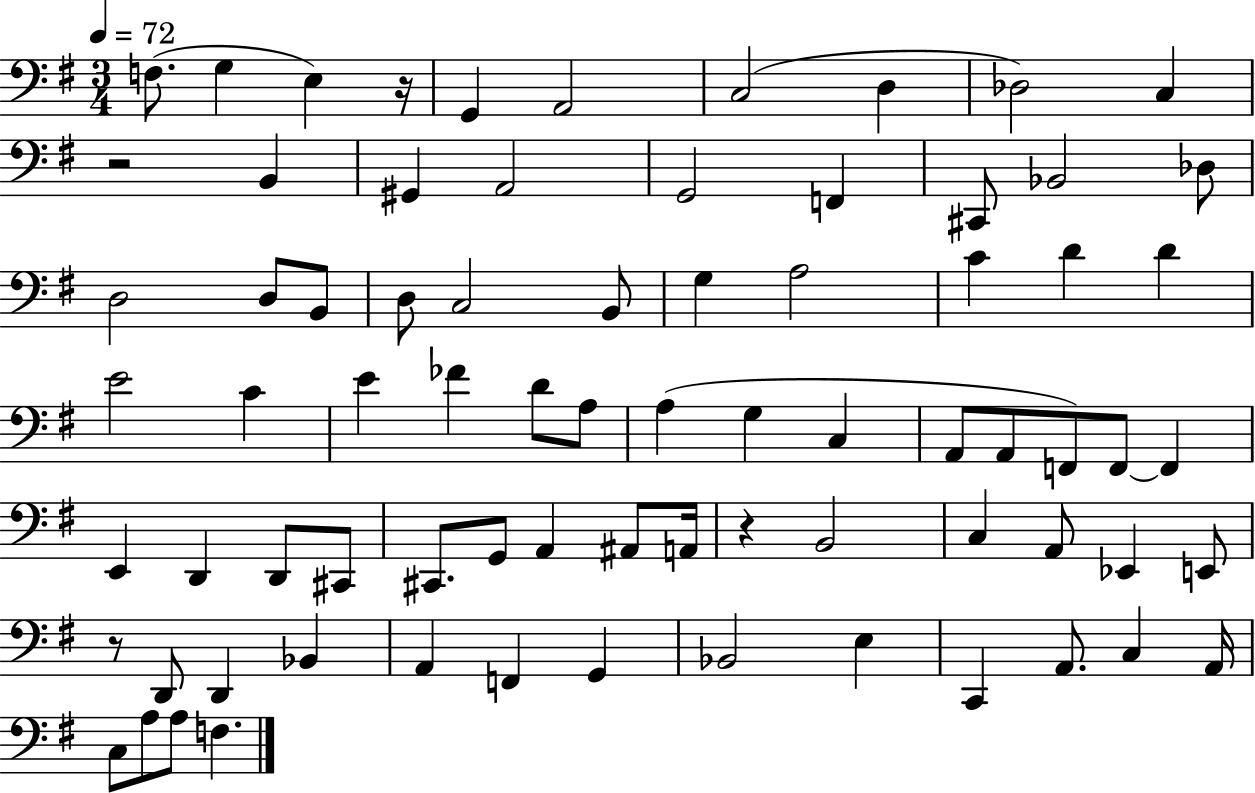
F3/e. G3/q E3/q R/s G2/q A2/h C3/h D3/q Db3/h C3/q R/h B2/q G#2/q A2/h G2/h F2/q C#2/e Bb2/h Db3/e D3/h D3/e B2/e D3/e C3/h B2/e G3/q A3/h C4/q D4/q D4/q E4/h C4/q E4/q Fb4/q D4/e A3/e A3/q G3/q C3/q A2/e A2/e F2/e F2/e F2/q E2/q D2/q D2/e C#2/e C#2/e. G2/e A2/q A#2/e A2/s R/q B2/h C3/q A2/e Eb2/q E2/e R/e D2/e D2/q Bb2/q A2/q F2/q G2/q Bb2/h E3/q C2/q A2/e. C3/q A2/s C3/e A3/e A3/e F3/q.